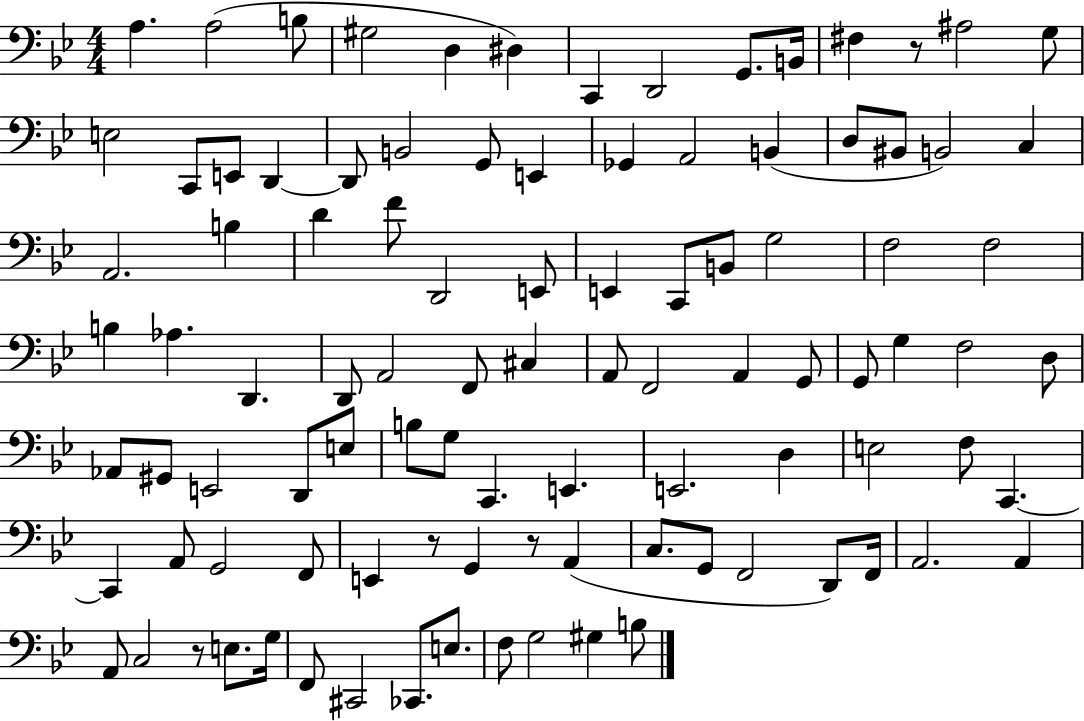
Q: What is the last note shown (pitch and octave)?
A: B3